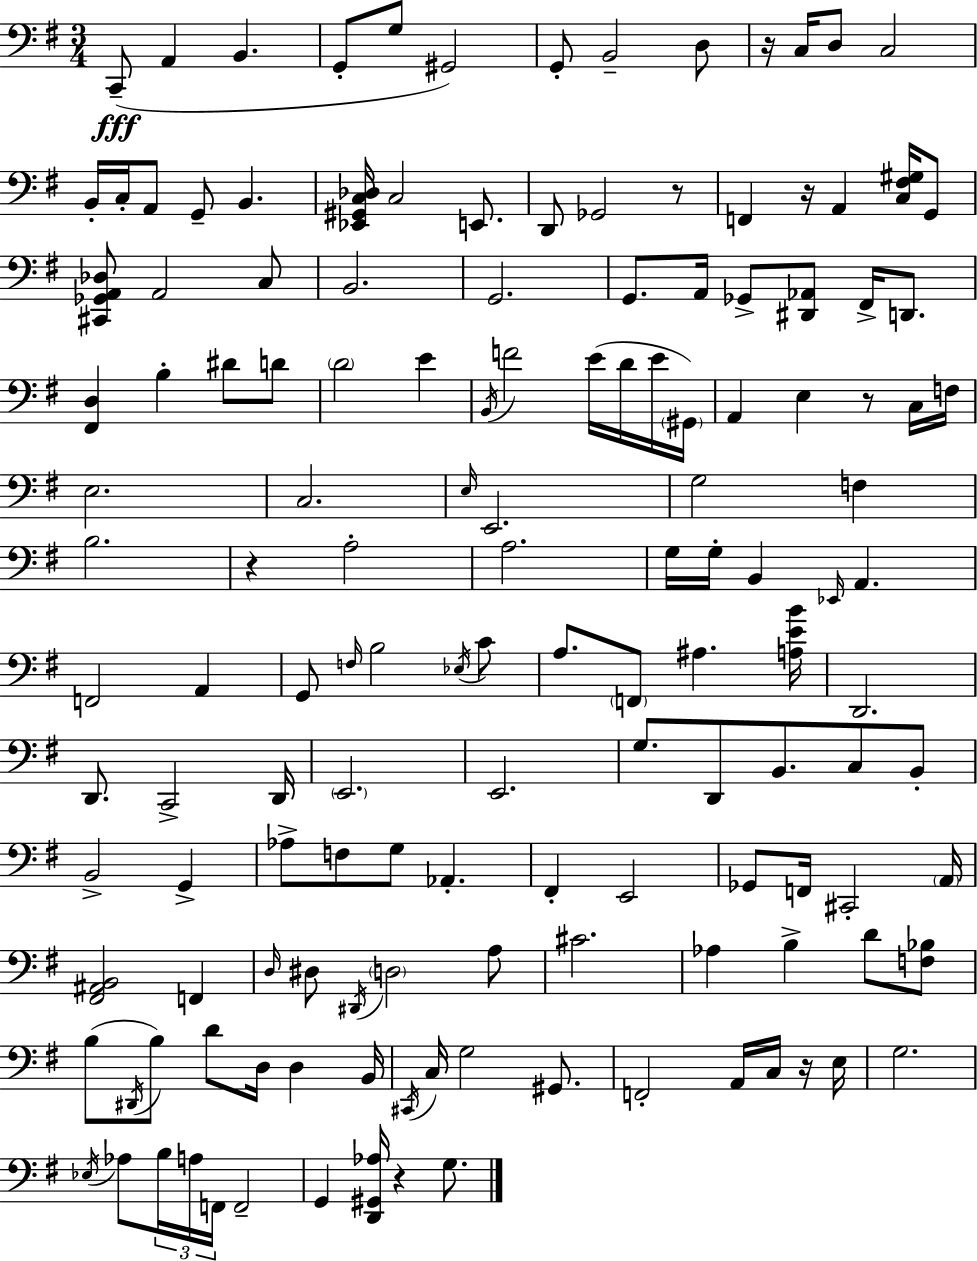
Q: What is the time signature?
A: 3/4